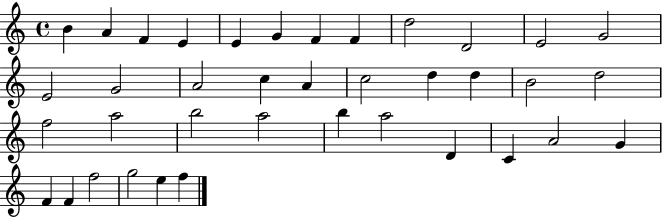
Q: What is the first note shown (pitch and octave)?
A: B4